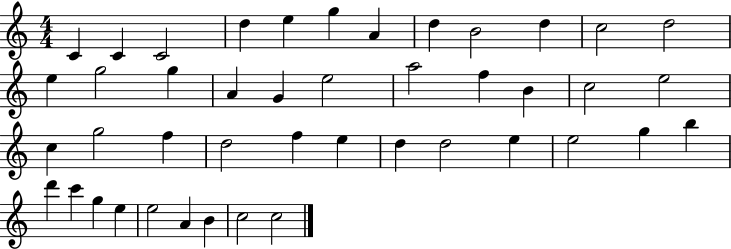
C4/q C4/q C4/h D5/q E5/q G5/q A4/q D5/q B4/h D5/q C5/h D5/h E5/q G5/h G5/q A4/q G4/q E5/h A5/h F5/q B4/q C5/h E5/h C5/q G5/h F5/q D5/h F5/q E5/q D5/q D5/h E5/q E5/h G5/q B5/q D6/q C6/q G5/q E5/q E5/h A4/q B4/q C5/h C5/h